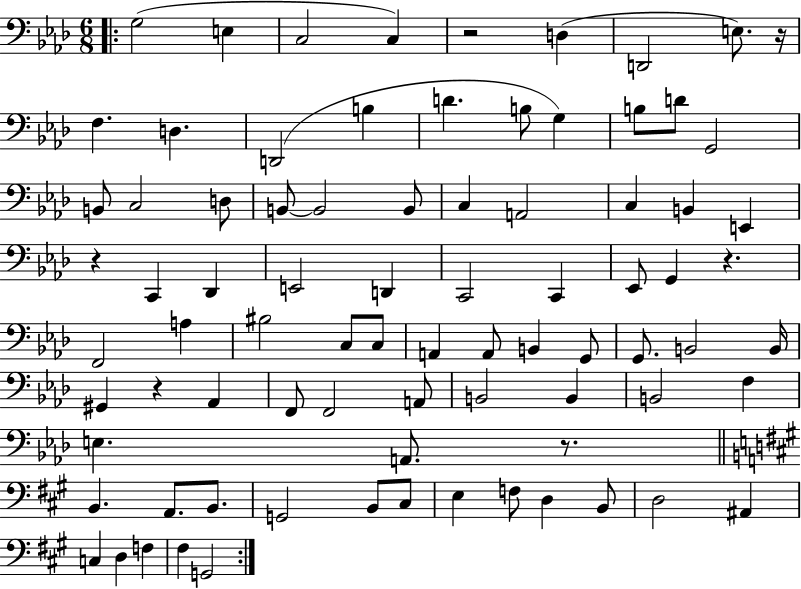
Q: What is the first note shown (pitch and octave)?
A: G3